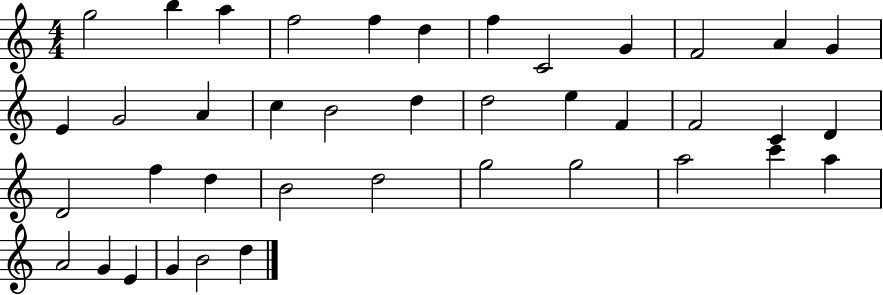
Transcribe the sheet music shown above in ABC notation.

X:1
T:
M:4/4
L:1/8
K:C
g4 b2 a2 | f4 f2 d2 | f2 C4 G2 | F4 A2 G2 |
E2 G4 A2 | c2 B4 d2 | d4 e2 F2 | F4 C2 D2 |
D4 f2 d2 | B4 d4 | g4 g4 | a4 c'2 a2 |
A4 G2 E2 | G2 B4 d2 |]